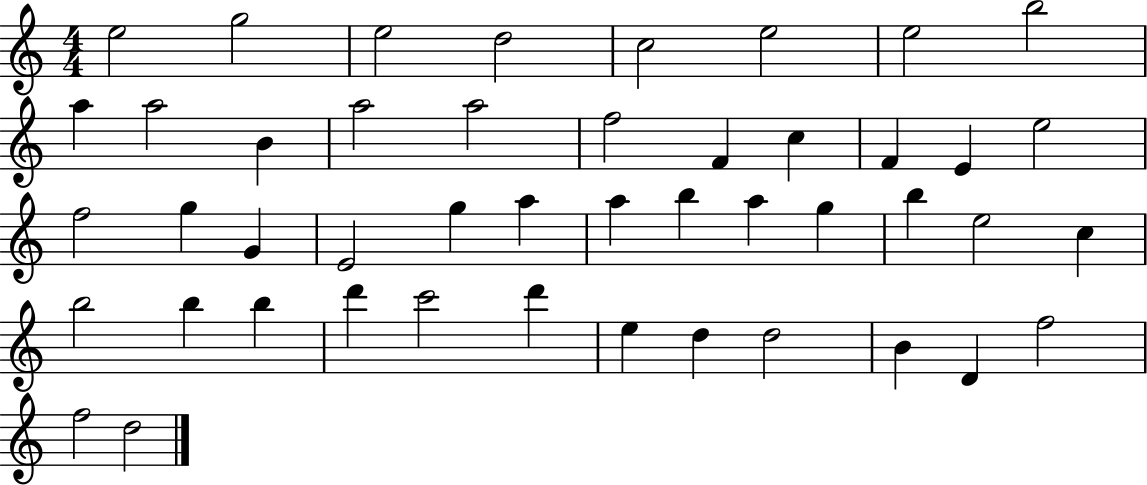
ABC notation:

X:1
T:
M:4/4
L:1/8
K:C
e4 g4 | e4 d4 | c4 e4 | e4 b4 |
a2 a4 B2 | a4 a4 | f4 F2 c2 | F2 E2 e4 |
f4 g2 G2 | E4 g2 a2 | a2 b2 a2 g2 | b2 e4 c2 |
b4 b2 b2 | d'2 c'4 d'2 | e2 d2 d4 | B2 D2 f4 |
f4 d4 |]